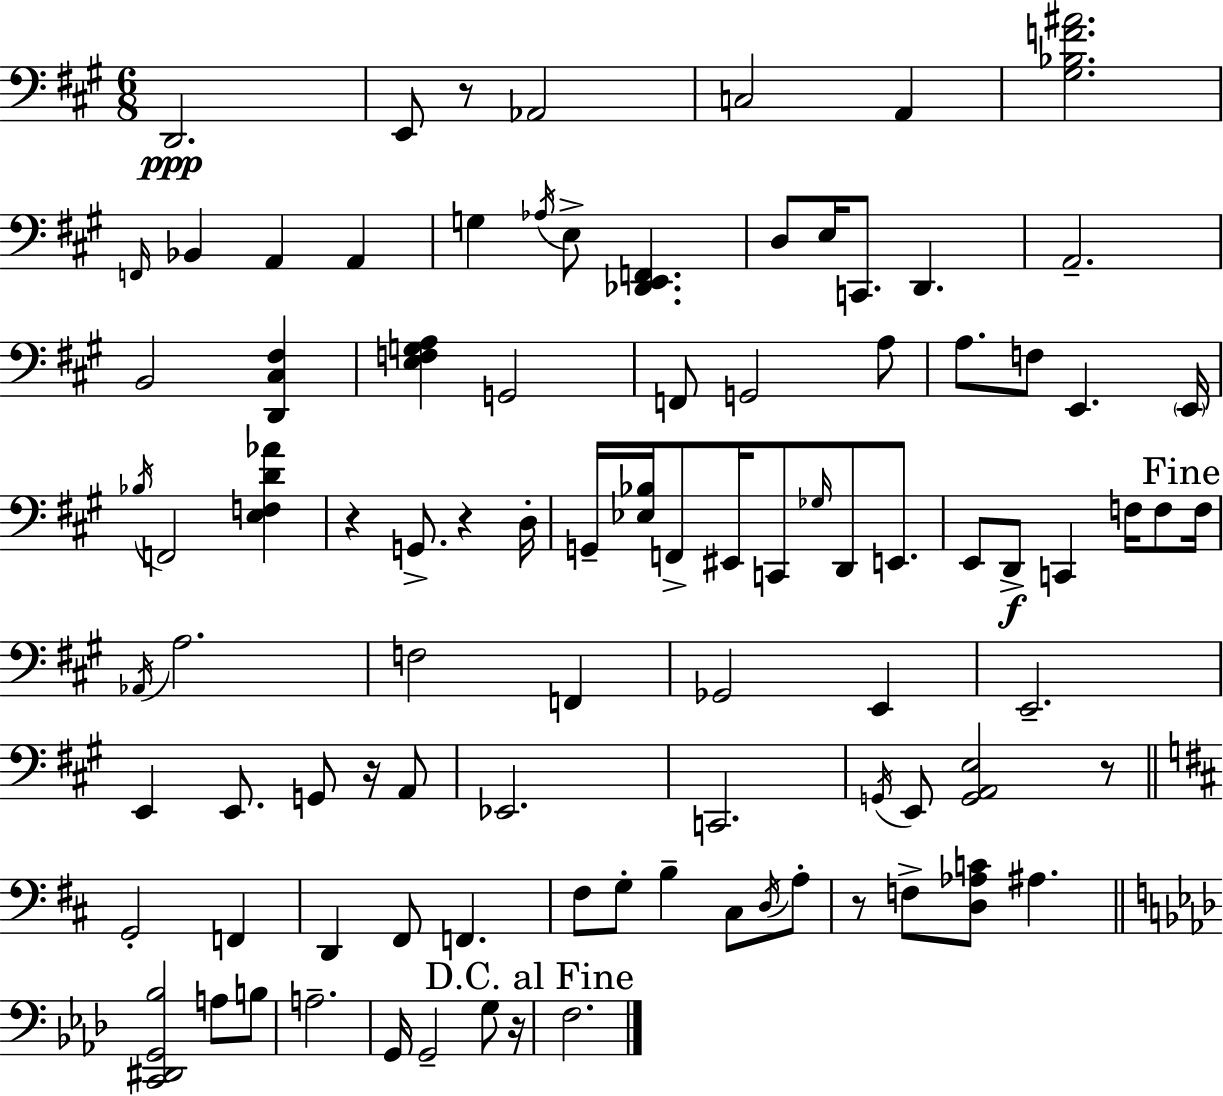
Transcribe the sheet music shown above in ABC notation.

X:1
T:
M:6/8
L:1/8
K:A clef=bass
!ppp!D,,6 | E,, z _A,,4 | =C,4 A,,2 | [G,_B,=F^A]6 |
{=F,,/2} _B,,2 A,,2 A,,2 | =G,2 {/_A,/2} !accent!E, [_D,,E,,=F,,]3 | D, E,/2 =C,,3/2 D,,3 | !tenuto!A,,6 |
B,,4 [D,,C,F,]2 | [E,=F,=G,A,]2 =G,,4 | =F,, =G,,4 A, | A,3/2 =F, E,,3 E,,/2 |
{/_B,/2} =F,,4 [E,=F,D_A]2 | z2 !accent!=G,,3/2 z2 .D,/2 | !tenuto!=G,,/2 [_E,_B,]/2 !accent!=F,, ^E,,/2 =C,, {_G,/2} D,, =E,,3/2 | E,, !f!!accent!D,, =C,,2 =F,/2 =F, =F,/2 "^Fine"|
{/_A,,/2} =A,6 | =F,4 =F,,2 | _G,,4 E,,2 | !tenuto!E,,6 |
E,,2 E,,3/2 =G,, z/2 A,, | _E,,6 | =C,,6 | {/=G,,/2} E,, [=G,,A,,E,]4 z ||
K:Bm clef=bass
.G,,4 =F,,2 | D,,2 F,, =F,,3 | F, .G, !tenuto!B,2 C, {/D,/2} .A, | z !accent!=F, [D,_A,=C] ^A,3 ||
K:Ab clef=bass
[C,,^D,,G,,B,]4 =A, =B, | !tenuto!=A,6 | G,,/2 !tenuto!G,,4 G, z/2 | F,6 "^D.C. al Fine"|]